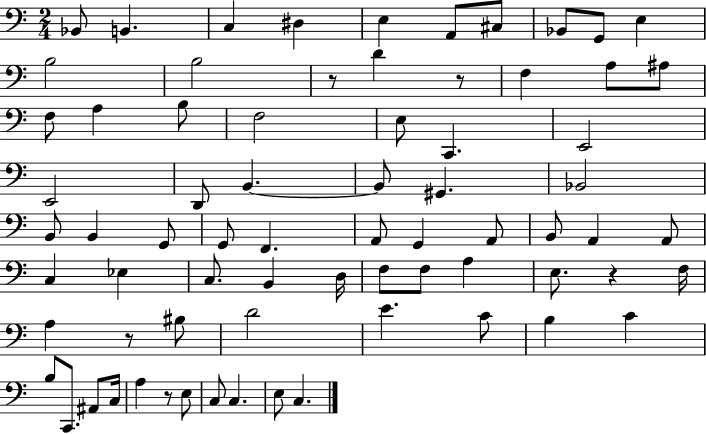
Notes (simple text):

Bb2/e B2/q. C3/q D#3/q E3/q A2/e C#3/e Bb2/e G2/e E3/q B3/h B3/h R/e D4/q R/e F3/q A3/e A#3/e F3/e A3/q B3/e F3/h E3/e C2/q. E2/h E2/h D2/e B2/q. B2/e G#2/q. Bb2/h B2/e B2/q G2/e G2/e F2/q. A2/e G2/q A2/e B2/e A2/q A2/e C3/q Eb3/q C3/e. B2/q D3/s F3/e F3/e A3/q E3/e. R/q F3/s A3/q R/e B#3/e D4/h E4/q. C4/e B3/q C4/q B3/e C2/e. A#2/e C3/s A3/q R/e E3/e C3/e C3/q. E3/e C3/q.